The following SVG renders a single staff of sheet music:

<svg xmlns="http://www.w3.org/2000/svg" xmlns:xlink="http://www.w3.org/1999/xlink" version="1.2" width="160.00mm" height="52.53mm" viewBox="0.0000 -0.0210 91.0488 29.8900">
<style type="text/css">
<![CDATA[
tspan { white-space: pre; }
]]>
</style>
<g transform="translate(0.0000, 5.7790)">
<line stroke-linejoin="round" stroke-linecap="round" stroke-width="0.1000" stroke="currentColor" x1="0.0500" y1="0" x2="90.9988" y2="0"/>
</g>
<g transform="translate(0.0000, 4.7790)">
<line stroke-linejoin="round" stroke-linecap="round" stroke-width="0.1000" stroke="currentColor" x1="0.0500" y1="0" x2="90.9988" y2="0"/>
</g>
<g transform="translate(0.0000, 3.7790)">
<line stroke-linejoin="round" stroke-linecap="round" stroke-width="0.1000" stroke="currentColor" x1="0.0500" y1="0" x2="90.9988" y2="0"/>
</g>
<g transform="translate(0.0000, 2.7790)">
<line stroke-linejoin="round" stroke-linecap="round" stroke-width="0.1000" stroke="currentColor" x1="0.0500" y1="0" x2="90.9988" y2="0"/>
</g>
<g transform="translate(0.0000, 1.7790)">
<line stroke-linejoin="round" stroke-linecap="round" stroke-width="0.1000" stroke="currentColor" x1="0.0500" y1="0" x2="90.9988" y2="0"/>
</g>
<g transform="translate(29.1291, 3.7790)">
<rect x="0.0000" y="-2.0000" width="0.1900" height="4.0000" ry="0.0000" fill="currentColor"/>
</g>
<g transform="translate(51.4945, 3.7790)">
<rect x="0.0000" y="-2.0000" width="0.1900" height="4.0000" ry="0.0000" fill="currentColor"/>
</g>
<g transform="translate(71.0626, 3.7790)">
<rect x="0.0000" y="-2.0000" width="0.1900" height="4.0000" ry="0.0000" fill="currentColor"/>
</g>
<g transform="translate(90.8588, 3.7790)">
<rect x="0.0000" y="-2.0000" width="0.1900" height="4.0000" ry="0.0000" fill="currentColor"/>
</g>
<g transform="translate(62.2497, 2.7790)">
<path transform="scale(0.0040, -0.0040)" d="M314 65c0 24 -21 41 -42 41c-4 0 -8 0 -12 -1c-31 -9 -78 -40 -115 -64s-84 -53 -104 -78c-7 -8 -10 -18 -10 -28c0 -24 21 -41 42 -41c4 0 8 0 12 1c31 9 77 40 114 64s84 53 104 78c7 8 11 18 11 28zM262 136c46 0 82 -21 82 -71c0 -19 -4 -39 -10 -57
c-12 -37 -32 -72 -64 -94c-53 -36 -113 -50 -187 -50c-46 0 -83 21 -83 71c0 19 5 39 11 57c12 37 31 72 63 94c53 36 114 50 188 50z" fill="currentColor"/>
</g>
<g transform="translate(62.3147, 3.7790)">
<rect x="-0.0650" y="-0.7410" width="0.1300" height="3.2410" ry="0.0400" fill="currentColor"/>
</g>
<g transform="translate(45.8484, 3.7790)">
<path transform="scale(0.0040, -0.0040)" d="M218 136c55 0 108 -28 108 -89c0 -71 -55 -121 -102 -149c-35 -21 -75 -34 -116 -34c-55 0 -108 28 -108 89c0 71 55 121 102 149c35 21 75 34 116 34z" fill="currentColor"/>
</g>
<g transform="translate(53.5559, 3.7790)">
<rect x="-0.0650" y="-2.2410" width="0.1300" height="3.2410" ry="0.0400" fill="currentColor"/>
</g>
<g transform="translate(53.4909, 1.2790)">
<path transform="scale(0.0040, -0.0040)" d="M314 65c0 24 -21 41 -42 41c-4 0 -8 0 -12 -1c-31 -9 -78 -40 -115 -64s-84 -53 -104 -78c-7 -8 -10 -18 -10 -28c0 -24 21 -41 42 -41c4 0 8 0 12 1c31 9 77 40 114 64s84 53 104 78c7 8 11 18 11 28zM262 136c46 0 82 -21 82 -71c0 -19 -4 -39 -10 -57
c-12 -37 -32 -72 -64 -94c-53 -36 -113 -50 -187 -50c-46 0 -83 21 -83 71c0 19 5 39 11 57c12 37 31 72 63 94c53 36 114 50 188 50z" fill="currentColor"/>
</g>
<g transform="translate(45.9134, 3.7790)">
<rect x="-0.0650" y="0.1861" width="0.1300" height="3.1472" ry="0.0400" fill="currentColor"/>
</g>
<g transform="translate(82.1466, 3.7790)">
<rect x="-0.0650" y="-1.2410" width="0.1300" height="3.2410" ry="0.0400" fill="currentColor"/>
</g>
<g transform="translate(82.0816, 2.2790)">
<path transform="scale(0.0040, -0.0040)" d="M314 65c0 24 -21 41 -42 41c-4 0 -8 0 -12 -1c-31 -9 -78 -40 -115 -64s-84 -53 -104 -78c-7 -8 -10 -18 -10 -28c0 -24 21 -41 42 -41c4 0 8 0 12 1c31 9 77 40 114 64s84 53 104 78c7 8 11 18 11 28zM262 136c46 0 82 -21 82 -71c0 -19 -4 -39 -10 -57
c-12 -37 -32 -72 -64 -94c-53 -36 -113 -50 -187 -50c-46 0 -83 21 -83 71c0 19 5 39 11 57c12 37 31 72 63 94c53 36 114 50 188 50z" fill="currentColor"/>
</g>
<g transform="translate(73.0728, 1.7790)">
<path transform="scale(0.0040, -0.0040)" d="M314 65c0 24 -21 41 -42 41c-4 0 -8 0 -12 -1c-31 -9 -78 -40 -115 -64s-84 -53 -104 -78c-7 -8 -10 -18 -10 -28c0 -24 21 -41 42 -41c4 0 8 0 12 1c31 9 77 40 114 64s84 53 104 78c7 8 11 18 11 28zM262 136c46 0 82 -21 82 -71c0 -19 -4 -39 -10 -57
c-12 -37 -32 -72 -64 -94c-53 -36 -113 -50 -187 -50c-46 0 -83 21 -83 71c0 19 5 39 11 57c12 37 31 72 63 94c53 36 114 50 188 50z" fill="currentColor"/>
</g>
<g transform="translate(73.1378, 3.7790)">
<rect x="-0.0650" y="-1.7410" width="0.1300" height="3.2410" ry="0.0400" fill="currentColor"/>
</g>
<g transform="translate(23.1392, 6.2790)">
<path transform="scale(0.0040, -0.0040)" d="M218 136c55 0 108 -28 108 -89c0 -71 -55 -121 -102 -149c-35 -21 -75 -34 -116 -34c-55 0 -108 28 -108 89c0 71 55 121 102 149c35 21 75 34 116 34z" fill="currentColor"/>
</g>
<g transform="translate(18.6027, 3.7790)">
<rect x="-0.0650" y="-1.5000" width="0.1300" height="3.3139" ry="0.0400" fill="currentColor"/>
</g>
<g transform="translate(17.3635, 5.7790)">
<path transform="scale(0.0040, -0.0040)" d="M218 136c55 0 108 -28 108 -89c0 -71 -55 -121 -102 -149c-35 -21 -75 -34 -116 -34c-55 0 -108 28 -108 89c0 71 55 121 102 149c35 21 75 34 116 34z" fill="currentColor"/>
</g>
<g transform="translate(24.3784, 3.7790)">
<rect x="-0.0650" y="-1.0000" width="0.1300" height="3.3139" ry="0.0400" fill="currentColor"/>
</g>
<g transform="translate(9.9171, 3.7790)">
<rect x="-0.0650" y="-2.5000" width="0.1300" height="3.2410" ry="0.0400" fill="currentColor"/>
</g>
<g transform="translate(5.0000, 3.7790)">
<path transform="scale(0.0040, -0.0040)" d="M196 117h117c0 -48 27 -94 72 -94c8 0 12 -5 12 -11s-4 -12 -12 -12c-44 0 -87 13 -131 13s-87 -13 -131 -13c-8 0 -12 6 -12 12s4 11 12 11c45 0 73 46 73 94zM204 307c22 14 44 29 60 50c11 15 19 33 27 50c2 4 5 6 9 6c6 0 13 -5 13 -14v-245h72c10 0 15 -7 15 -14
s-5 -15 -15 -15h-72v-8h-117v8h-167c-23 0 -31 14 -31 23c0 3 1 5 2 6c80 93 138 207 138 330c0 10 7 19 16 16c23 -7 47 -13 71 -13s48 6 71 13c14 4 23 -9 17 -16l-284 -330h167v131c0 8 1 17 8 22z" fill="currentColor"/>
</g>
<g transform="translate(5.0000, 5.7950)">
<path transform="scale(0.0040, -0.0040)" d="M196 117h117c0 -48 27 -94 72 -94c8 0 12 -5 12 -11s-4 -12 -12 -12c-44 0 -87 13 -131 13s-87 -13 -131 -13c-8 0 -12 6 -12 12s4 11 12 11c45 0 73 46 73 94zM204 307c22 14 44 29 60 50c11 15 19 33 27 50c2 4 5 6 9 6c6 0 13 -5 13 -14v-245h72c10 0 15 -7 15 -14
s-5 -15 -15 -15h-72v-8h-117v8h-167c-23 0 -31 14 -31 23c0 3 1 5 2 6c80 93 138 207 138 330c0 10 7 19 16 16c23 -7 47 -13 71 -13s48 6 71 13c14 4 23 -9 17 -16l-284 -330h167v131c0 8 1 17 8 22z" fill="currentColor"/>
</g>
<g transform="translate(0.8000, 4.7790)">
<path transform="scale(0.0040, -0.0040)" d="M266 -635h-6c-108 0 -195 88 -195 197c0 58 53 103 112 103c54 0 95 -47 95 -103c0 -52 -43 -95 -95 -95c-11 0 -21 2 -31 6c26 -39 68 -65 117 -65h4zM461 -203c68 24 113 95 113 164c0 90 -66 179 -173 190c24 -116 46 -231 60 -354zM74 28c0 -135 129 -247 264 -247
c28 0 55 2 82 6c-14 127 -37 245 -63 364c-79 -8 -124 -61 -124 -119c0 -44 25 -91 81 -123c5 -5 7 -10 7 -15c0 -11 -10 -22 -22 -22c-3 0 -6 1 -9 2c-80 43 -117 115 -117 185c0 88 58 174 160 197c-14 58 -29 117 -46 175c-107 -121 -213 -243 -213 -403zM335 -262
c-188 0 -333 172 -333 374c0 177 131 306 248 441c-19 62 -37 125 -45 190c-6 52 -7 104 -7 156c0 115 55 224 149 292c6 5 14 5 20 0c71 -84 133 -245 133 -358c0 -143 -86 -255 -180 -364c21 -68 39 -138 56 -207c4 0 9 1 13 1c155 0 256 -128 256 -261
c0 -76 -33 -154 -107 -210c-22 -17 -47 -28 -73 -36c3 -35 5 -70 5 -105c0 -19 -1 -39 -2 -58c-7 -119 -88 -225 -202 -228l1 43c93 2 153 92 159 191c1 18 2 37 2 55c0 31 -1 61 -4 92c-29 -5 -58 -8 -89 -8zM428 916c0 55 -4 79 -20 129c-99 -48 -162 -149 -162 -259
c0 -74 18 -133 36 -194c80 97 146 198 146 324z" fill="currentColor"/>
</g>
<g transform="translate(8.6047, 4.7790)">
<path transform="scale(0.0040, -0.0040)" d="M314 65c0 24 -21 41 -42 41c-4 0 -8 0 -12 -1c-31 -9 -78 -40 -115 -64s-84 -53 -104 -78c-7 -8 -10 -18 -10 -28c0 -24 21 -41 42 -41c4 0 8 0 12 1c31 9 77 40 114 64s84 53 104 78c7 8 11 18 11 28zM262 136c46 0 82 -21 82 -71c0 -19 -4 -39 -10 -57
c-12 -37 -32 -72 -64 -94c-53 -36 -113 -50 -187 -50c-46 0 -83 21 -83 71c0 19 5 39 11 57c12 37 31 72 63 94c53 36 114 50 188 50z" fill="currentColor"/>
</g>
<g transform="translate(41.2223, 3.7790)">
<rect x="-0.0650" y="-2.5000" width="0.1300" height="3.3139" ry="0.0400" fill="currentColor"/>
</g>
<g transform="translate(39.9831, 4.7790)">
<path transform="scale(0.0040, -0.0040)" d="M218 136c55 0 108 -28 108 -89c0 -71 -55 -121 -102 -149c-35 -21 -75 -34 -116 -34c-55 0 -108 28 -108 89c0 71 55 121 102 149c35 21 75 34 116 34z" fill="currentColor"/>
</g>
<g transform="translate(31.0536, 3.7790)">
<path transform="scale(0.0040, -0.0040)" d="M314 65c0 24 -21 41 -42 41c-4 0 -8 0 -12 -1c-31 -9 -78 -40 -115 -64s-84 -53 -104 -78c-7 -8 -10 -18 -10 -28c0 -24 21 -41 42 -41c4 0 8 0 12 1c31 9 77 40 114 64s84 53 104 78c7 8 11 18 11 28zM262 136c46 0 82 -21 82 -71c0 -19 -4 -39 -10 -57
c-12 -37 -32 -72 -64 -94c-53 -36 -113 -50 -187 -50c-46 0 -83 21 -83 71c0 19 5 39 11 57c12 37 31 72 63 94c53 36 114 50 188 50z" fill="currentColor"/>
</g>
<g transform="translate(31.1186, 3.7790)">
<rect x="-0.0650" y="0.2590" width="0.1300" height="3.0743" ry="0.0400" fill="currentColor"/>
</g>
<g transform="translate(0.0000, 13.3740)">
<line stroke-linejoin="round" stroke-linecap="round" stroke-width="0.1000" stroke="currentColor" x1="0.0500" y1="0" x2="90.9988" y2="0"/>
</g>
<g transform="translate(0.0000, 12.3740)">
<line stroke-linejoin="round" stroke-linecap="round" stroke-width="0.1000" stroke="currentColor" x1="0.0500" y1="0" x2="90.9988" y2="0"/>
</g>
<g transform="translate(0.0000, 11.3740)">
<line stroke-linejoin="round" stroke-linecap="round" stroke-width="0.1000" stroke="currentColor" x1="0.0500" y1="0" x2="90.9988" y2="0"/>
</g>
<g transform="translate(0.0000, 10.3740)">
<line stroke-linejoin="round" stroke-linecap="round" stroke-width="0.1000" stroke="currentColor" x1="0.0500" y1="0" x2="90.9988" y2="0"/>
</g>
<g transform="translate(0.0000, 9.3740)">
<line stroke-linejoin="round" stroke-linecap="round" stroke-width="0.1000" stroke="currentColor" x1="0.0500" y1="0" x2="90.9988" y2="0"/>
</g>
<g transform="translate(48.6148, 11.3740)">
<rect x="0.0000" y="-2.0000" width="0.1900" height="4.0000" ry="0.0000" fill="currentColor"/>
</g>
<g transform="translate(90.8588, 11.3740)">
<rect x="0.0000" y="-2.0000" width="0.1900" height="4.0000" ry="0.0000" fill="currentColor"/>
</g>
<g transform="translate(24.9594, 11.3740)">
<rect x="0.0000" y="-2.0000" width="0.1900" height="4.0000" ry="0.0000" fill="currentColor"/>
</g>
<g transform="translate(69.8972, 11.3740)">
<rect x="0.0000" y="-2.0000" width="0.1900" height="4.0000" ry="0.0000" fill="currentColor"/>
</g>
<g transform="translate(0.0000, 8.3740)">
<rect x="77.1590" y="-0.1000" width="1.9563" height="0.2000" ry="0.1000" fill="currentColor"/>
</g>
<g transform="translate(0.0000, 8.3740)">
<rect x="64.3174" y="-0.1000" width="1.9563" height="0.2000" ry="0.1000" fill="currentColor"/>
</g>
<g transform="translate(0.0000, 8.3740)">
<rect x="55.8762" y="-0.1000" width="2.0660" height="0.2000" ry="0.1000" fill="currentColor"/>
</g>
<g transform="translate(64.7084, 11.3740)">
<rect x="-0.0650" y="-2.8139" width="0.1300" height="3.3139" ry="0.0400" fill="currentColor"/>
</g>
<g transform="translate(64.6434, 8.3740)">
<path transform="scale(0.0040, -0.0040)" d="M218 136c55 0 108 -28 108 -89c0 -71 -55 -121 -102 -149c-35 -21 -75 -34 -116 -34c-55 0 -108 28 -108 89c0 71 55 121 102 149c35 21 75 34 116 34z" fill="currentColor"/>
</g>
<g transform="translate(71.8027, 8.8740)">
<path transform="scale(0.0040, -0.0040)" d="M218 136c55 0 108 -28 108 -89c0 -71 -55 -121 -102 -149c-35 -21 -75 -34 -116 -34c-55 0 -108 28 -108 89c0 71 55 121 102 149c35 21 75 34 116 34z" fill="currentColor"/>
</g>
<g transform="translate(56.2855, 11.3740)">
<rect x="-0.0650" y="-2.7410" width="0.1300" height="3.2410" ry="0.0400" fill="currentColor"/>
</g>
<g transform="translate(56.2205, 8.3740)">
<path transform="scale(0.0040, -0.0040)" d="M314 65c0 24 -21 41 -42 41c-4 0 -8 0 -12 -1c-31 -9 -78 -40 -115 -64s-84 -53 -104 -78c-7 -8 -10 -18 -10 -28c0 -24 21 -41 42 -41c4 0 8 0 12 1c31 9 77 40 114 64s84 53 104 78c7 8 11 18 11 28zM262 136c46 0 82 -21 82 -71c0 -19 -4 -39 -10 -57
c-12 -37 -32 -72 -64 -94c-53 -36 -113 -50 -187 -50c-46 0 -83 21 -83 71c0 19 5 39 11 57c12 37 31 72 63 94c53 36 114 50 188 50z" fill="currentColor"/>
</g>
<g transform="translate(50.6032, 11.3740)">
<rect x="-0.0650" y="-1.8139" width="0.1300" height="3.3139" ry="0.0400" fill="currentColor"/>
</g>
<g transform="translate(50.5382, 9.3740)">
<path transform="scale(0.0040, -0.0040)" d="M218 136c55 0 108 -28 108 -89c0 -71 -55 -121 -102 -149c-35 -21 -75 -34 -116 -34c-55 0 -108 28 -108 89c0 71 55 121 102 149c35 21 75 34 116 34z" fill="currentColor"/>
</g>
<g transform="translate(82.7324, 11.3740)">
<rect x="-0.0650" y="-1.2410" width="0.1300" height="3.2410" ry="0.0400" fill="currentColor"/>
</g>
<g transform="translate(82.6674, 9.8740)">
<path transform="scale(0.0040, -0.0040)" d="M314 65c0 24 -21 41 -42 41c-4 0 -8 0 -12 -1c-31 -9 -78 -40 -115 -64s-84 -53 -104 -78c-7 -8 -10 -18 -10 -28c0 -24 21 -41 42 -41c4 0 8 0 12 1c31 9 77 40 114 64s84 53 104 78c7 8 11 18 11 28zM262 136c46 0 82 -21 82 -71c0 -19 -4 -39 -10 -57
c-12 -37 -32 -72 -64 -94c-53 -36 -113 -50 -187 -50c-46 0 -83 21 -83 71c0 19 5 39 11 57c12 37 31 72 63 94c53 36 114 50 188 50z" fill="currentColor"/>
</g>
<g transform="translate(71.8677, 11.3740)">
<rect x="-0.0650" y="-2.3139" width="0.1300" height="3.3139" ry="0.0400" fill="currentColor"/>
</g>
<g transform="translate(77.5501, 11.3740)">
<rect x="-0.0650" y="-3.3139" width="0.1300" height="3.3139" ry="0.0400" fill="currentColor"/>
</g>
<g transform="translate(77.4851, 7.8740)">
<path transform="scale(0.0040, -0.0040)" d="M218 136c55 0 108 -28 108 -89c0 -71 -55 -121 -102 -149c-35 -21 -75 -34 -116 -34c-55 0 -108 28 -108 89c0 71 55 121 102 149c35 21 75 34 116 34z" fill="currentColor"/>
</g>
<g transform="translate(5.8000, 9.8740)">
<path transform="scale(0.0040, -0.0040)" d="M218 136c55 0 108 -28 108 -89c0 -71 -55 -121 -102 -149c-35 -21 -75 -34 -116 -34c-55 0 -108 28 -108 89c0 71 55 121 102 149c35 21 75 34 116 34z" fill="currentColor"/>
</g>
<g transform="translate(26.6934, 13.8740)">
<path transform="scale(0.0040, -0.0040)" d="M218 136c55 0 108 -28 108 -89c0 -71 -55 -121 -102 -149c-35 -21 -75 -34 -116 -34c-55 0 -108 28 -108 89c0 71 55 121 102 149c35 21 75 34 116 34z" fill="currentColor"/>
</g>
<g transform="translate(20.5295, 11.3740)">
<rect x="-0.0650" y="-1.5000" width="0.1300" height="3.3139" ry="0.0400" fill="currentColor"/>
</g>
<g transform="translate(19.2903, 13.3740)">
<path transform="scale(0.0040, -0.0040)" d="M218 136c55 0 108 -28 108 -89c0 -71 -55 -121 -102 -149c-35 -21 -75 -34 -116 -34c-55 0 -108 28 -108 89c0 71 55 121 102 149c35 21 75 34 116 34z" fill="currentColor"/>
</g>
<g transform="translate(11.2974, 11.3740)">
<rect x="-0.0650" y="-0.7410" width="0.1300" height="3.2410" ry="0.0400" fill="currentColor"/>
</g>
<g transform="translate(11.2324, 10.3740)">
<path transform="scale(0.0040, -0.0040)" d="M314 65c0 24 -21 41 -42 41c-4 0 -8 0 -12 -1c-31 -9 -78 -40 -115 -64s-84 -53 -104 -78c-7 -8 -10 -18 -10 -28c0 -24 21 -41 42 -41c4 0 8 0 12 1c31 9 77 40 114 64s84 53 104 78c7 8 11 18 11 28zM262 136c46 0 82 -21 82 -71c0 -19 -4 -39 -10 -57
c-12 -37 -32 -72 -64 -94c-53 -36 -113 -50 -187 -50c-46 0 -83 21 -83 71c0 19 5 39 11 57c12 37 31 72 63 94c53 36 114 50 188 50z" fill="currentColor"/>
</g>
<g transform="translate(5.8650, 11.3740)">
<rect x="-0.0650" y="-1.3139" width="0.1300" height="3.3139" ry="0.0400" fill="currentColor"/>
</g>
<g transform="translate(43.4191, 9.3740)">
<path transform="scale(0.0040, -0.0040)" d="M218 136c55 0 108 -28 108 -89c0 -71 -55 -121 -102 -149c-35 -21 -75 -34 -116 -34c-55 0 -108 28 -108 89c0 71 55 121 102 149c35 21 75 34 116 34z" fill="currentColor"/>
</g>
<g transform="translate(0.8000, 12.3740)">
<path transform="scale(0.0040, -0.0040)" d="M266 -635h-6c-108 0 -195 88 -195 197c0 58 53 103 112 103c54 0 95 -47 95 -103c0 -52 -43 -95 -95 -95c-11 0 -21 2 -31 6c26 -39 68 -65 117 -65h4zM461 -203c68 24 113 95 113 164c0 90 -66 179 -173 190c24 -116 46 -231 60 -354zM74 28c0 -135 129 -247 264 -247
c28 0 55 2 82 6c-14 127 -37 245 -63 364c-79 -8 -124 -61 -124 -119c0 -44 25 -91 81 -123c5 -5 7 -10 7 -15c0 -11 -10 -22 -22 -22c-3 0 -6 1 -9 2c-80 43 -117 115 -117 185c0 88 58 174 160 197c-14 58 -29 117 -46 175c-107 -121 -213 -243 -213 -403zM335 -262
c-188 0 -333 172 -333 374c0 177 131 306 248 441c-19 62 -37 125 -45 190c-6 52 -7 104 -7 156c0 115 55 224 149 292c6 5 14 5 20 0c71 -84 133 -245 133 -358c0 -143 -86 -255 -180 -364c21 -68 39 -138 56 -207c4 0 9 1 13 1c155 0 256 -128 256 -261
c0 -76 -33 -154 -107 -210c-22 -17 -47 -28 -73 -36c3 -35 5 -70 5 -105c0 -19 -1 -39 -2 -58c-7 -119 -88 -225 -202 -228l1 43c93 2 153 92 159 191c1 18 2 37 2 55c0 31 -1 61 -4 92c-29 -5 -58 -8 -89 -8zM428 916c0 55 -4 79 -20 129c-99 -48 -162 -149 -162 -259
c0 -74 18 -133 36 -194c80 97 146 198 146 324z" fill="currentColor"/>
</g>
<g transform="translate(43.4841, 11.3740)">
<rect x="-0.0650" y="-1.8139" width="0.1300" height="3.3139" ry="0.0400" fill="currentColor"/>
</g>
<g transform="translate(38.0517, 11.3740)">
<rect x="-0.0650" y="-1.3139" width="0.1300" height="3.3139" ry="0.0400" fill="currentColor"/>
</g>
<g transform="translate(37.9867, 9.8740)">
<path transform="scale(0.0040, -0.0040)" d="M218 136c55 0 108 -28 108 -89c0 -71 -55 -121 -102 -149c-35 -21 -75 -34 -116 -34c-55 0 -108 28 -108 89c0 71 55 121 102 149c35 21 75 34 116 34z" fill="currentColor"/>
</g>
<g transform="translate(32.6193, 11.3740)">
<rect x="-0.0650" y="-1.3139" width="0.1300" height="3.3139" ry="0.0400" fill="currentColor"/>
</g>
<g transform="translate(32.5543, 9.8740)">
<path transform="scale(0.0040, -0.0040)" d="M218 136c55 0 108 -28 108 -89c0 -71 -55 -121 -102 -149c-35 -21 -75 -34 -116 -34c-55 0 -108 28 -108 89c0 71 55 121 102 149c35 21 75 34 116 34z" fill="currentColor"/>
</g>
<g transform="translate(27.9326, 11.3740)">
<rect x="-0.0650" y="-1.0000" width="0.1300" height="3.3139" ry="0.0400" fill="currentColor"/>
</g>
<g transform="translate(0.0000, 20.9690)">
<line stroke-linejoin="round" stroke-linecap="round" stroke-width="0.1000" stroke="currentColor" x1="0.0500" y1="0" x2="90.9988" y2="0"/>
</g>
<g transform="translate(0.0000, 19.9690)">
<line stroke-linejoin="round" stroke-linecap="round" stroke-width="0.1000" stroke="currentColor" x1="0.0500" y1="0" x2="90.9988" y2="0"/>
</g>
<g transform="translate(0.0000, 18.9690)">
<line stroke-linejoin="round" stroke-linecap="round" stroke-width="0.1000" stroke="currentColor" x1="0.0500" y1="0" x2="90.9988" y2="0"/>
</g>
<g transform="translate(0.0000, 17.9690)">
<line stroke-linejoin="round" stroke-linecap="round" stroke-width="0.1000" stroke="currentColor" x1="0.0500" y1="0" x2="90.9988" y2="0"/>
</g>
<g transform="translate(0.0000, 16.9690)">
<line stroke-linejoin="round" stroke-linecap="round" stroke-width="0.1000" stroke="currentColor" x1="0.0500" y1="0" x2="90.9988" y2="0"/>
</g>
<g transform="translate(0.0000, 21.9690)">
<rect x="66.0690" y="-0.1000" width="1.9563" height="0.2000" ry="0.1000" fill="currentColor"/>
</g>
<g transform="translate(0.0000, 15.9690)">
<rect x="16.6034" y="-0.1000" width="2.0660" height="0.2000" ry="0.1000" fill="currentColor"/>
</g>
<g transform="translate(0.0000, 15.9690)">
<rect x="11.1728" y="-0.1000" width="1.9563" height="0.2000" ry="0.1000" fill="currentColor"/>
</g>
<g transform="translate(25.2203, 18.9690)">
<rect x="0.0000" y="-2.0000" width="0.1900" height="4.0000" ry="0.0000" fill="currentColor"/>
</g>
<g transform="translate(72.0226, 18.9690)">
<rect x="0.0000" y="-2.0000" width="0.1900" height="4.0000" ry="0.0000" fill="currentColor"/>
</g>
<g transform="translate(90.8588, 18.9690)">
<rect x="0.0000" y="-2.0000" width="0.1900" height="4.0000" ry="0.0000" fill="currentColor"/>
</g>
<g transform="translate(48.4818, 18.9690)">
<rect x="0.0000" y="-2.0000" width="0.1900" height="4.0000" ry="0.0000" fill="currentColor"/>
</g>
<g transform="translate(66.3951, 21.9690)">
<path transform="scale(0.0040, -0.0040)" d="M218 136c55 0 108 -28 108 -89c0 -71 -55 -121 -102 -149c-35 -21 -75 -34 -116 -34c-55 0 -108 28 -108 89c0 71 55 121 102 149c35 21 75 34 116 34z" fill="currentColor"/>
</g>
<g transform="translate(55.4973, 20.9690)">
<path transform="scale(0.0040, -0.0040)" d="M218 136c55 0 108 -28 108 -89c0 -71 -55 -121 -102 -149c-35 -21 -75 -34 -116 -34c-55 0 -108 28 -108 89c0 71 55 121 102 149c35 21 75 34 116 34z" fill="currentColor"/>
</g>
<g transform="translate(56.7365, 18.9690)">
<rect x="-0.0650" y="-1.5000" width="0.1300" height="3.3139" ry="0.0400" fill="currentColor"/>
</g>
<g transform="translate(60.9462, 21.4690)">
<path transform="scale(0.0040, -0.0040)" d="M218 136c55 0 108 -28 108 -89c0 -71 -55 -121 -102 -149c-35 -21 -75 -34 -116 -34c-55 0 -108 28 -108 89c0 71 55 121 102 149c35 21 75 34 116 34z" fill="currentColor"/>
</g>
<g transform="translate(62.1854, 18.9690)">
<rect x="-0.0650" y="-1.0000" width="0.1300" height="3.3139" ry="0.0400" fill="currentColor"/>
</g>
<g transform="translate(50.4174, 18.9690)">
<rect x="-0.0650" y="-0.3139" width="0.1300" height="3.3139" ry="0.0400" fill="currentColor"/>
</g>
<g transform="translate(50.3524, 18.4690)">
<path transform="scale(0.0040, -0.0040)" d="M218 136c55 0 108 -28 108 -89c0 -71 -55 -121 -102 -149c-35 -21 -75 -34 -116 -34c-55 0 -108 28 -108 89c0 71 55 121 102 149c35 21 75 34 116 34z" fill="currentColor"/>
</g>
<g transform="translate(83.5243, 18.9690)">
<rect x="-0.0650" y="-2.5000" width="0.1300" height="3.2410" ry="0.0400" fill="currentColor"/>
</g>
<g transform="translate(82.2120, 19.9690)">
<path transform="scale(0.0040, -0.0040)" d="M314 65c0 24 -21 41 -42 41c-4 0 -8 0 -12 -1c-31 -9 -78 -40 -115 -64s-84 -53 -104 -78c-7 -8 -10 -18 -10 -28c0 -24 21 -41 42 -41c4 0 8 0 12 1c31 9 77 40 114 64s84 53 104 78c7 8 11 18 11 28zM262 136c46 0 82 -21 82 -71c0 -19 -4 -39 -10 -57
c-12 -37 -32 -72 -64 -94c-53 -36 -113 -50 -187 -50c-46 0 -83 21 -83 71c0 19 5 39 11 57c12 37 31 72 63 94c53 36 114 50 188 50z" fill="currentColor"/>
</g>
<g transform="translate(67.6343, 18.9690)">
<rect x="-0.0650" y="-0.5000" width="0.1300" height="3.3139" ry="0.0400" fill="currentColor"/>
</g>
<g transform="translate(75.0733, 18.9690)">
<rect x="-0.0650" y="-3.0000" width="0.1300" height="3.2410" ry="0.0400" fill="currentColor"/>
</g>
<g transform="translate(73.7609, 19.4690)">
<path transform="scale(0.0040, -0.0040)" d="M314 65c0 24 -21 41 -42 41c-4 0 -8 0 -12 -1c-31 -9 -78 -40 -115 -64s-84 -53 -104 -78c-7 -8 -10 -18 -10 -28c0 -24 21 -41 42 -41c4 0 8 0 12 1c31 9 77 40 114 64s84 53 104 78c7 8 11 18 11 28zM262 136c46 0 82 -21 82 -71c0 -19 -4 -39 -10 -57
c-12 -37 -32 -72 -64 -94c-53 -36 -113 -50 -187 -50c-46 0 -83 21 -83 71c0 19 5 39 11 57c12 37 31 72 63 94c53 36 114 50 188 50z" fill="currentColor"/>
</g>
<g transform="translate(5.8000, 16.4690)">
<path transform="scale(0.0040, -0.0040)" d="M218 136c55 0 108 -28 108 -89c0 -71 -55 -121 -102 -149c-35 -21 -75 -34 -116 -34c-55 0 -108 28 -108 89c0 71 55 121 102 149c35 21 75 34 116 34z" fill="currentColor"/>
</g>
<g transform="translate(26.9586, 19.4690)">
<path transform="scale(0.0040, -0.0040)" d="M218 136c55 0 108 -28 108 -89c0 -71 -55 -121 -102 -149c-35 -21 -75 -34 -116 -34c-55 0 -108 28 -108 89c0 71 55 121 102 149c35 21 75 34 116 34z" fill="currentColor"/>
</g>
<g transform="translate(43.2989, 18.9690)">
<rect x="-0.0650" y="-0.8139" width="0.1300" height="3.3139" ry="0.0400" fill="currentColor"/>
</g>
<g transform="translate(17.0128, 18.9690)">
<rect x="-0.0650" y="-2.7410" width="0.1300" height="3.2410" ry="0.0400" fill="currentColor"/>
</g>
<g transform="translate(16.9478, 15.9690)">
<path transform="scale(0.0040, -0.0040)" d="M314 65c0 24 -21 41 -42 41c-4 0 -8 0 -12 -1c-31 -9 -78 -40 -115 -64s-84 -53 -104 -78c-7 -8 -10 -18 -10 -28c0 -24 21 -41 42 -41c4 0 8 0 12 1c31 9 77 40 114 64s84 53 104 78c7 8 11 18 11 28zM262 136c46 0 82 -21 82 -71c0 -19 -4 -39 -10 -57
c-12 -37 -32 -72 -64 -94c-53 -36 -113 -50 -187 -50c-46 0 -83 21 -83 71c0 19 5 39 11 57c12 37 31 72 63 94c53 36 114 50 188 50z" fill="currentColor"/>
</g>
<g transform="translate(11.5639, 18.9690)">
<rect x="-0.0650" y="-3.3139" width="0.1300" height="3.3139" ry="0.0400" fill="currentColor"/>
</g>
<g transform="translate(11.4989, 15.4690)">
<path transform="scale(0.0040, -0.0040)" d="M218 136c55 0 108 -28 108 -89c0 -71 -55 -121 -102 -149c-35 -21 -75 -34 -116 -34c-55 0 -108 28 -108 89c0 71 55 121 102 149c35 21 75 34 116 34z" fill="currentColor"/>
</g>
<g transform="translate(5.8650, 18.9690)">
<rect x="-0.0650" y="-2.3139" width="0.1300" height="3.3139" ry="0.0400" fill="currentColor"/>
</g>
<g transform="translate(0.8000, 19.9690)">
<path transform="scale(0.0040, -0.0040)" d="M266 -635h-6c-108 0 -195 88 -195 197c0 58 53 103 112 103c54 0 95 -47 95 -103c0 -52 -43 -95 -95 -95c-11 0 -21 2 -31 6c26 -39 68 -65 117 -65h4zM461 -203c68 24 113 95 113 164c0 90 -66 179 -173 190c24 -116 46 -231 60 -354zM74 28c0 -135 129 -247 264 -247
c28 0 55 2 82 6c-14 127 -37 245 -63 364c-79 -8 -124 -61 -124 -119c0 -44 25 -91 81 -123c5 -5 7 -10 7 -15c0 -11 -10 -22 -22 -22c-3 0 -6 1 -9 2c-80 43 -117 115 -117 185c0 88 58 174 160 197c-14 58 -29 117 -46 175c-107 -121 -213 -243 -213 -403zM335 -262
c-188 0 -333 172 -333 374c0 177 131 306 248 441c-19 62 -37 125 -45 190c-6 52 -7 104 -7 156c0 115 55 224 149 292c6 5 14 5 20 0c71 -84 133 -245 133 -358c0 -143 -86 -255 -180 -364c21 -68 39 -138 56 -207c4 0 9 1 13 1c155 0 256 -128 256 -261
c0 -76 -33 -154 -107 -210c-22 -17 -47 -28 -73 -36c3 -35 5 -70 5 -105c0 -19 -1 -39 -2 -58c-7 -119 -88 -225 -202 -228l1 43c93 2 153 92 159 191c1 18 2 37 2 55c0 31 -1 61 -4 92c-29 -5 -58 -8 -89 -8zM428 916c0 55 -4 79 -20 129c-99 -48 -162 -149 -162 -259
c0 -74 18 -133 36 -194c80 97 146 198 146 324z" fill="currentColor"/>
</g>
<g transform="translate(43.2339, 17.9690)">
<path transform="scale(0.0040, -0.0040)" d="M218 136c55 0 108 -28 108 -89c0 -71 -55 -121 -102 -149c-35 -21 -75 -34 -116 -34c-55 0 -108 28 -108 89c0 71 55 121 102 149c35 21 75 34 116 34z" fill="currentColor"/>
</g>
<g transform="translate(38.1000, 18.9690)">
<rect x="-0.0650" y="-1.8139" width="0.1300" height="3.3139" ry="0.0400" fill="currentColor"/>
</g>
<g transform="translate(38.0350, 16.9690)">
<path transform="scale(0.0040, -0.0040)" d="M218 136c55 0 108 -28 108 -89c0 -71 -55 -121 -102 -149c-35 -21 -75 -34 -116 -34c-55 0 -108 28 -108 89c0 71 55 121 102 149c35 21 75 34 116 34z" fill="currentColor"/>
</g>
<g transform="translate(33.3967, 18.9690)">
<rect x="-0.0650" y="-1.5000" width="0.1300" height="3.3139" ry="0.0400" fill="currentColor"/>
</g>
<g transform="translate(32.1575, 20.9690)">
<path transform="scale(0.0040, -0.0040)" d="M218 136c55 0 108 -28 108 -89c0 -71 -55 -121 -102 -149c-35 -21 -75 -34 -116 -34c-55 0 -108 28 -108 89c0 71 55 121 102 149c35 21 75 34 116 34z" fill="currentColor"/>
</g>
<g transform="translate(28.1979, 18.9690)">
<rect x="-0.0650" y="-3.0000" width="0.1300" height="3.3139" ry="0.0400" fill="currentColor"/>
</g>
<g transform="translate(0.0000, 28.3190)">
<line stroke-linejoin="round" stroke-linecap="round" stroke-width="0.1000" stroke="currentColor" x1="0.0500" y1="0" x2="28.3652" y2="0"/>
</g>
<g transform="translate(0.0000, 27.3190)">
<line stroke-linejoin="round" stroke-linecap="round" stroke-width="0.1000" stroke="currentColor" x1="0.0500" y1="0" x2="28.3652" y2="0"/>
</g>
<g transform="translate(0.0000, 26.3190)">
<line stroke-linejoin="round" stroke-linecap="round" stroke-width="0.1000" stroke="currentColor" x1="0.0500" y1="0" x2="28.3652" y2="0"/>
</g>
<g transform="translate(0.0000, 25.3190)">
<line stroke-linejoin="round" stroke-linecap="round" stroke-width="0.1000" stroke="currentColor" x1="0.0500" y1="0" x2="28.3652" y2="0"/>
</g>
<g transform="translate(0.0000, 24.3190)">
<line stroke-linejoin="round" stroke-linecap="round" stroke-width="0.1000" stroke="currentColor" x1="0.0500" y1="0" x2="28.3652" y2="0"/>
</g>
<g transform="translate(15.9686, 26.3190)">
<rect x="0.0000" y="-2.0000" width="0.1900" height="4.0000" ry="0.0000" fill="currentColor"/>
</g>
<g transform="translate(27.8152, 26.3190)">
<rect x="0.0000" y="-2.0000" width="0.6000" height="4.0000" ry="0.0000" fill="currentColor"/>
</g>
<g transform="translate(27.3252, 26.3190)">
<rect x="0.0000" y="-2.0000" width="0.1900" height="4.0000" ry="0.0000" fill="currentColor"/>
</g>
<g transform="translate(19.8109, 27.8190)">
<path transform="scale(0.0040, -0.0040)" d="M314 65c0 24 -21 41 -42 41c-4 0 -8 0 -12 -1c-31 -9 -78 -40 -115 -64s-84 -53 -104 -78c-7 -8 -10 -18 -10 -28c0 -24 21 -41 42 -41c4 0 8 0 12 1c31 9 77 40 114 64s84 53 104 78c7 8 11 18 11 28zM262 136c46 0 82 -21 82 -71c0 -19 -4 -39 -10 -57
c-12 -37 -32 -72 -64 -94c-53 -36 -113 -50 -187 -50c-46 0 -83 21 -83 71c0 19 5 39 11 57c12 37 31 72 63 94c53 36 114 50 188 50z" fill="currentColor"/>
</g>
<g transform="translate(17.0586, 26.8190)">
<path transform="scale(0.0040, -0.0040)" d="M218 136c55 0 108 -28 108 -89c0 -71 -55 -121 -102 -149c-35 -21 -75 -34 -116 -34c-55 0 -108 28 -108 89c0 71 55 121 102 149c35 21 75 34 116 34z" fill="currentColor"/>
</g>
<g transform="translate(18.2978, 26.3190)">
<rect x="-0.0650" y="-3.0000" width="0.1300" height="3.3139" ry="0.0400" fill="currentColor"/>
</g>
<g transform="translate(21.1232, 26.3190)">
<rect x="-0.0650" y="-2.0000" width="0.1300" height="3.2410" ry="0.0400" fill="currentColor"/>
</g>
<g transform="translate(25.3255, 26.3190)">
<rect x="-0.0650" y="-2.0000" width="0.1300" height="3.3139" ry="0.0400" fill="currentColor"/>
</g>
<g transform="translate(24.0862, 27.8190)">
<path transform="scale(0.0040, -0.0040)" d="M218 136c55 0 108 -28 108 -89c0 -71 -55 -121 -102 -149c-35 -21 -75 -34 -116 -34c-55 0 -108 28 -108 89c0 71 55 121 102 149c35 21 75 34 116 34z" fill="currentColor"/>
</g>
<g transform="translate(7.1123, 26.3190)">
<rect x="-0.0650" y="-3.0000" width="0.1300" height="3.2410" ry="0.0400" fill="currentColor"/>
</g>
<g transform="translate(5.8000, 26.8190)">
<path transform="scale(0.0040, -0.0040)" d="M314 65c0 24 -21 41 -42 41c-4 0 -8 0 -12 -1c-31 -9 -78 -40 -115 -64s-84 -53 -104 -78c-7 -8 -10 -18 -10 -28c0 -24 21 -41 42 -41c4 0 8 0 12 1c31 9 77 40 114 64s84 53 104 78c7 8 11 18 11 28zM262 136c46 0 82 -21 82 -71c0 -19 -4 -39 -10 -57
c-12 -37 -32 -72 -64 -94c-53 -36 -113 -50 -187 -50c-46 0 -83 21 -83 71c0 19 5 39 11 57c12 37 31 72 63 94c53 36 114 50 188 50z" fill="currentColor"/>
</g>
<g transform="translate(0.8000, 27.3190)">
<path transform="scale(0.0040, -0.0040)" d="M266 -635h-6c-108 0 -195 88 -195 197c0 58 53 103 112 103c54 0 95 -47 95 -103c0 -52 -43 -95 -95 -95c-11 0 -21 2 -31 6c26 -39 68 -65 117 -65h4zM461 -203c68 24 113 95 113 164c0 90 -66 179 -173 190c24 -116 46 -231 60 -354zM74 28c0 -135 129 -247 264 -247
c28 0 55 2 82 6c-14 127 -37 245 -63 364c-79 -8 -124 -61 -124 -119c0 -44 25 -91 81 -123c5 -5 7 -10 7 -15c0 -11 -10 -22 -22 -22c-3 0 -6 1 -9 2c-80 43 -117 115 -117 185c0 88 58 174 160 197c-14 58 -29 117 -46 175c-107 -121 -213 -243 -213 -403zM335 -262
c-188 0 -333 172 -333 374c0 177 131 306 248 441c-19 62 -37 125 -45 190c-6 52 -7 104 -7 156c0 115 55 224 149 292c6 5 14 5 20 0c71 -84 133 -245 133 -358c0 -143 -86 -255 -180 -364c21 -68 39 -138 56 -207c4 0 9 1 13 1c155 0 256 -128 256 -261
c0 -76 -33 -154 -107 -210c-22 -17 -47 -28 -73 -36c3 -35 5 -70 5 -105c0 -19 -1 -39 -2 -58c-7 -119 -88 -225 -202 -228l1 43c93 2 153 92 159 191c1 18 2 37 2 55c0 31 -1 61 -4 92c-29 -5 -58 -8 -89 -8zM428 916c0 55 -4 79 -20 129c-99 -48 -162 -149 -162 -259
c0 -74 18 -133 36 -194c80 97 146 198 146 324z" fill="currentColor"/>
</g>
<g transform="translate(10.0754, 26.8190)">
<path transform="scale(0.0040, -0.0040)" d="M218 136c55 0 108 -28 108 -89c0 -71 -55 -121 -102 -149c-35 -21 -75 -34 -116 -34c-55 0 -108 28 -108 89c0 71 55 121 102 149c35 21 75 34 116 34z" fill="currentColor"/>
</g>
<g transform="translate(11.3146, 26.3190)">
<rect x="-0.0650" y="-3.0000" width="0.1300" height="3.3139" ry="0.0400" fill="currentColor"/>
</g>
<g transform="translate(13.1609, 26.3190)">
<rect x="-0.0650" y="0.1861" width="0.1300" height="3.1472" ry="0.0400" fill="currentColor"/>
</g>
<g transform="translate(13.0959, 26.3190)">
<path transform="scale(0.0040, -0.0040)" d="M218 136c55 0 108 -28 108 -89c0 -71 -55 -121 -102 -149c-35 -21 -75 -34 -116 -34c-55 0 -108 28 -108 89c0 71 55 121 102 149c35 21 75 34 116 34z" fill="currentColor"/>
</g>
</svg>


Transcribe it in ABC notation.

X:1
T:
M:4/4
L:1/8
K:C
G4 E2 D2 | B4 G2 B2 | g4 d4 | f4 e4 |
e2 d4 E2 | D2 e2 e2 f2 | f2 a4 a2 | g2 b2 e4 |
g2 b2 a4 | A2 E2 f2 d2 | c2 E2 D2 C2 | A4 G4 |
A4 A2 B2 | A2 F4 F2 |]